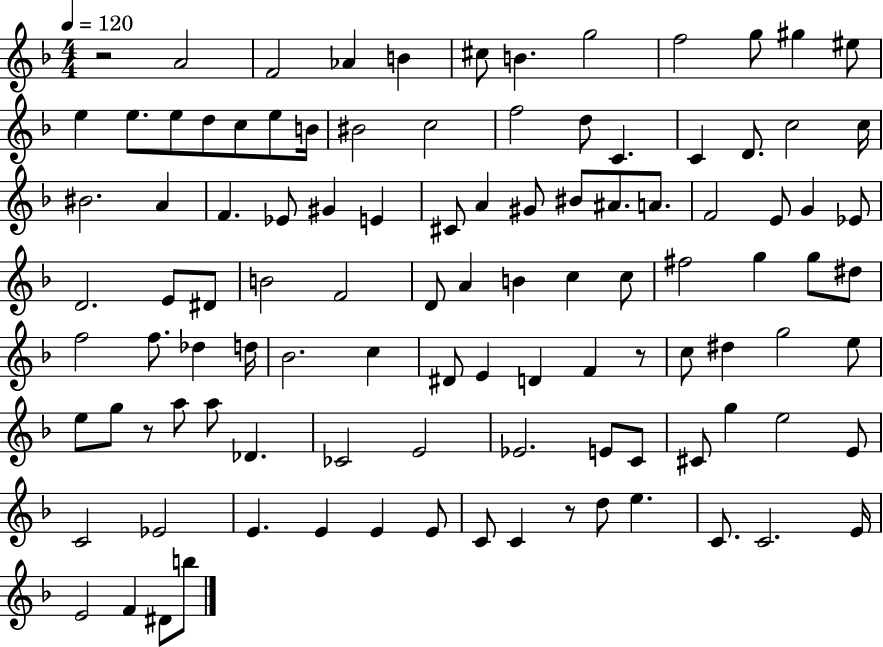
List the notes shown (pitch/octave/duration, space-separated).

R/h A4/h F4/h Ab4/q B4/q C#5/e B4/q. G5/h F5/h G5/e G#5/q E#5/e E5/q E5/e. E5/e D5/e C5/e E5/e B4/s B#4/h C5/h F5/h D5/e C4/q. C4/q D4/e. C5/h C5/s B#4/h. A4/q F4/q. Eb4/e G#4/q E4/q C#4/e A4/q G#4/e B#4/e A#4/e. A4/e. F4/h E4/e G4/q Eb4/e D4/h. E4/e D#4/e B4/h F4/h D4/e A4/q B4/q C5/q C5/e F#5/h G5/q G5/e D#5/e F5/h F5/e. Db5/q D5/s Bb4/h. C5/q D#4/e E4/q D4/q F4/q R/e C5/e D#5/q G5/h E5/e E5/e G5/e R/e A5/e A5/e Db4/q. Cb4/h E4/h Eb4/h. E4/e C4/e C#4/e G5/q E5/h E4/e C4/h Eb4/h E4/q. E4/q E4/q E4/e C4/e C4/q R/e D5/e E5/q. C4/e. C4/h. E4/s E4/h F4/q D#4/e B5/e